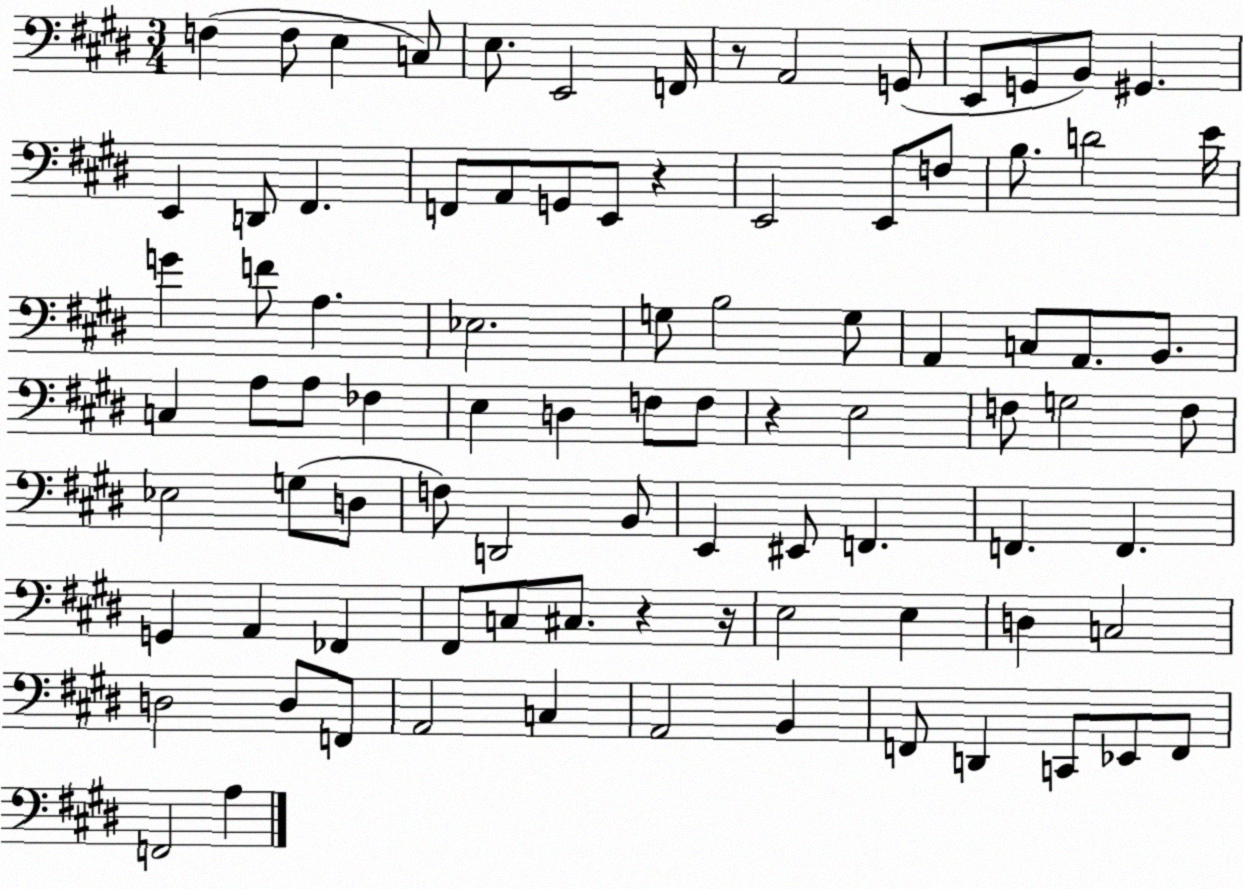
X:1
T:
M:3/4
L:1/8
K:E clef=bass
(=F,2 =F, E,2 =C,) | E,3/2 E,,4 =F,,/2 | z A,,4 (=G,, | E,, =G,, B,,) ^G,,3 |
E,,2 =D,, F,,3 | =F,, A,, =G,, E,, z2 | E,,4 E,, =F, | B,3/2 =D4 E/2 |
=G2 =F A,3 | _E,6 | =G, B,4 =G, | A,,2 =C, A,,3/2 B,,3/2 |
=C,2 A, A, _F,2 | E,2 =D,2 =F, =F, | z2 E,4 | =F, =G,4 =F, |
_E,4 (=G, =D, | =F,) =D,,4 B,, | E,,2 ^E,, =F,,3 | =F,,3 =F,,3 |
=G,,2 A,,2 _F,,2 | F,, =C, ^C,3/2 z2 z/2 | E,4 E,2 | =D,2 =C,4 |
=D,4 =D, =F,, | A,,4 =C,2 | A,,4 B,,2 | =F,, =D,,2 =C,, _E,, =F,, |
=F,,4 A,2 |]